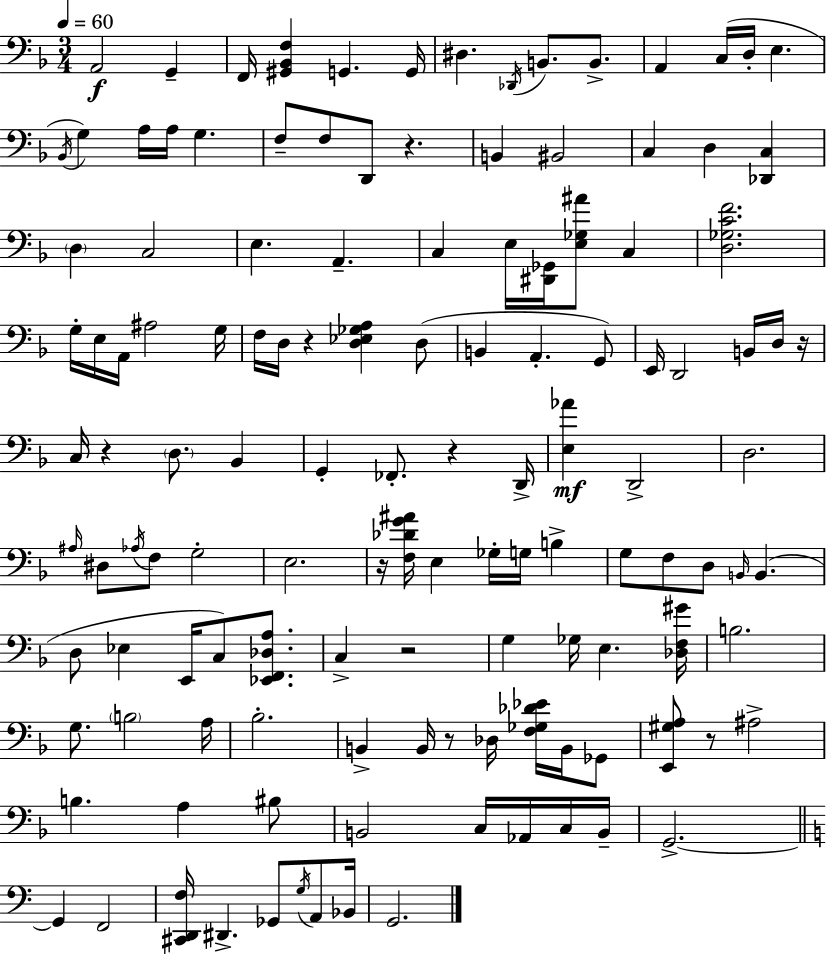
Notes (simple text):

A2/h G2/q F2/s [G#2,Bb2,F3]/q G2/q. G2/s D#3/q. {Db2/s} B2/e. B2/e. A2/q C3/s D3/s E3/q. {Bb2/s} G3/q A3/s A3/s G3/q. F3/e F3/e D2/e R/q. B2/q B#2/h C3/q D3/q [Db2,C3]/q D3/q C3/h E3/q. A2/q. C3/q E3/s [D#2,Gb2]/s [E3,Gb3,A#4]/e C3/q [D3,Gb3,C4,F4]/h. G3/s E3/s A2/s A#3/h G3/s F3/s D3/s R/q [D3,Eb3,Gb3,A3]/q D3/e B2/q A2/q. G2/e E2/s D2/h B2/s D3/s R/s C3/s R/q D3/e. Bb2/q G2/q Fb2/e. R/q D2/s [E3,Ab4]/q D2/h D3/h. {A#3/s} D#3/e {Ab3/s} F3/e G3/h E3/h. R/s [F3,Db4,G4,A#4]/s E3/q Gb3/s G3/s B3/q G3/e F3/e D3/e {B2/s} B2/q. D3/e Eb3/q E2/s C3/e [Eb2,F2,Db3,A3]/e. C3/q R/h G3/q Gb3/s E3/q. [Db3,F3,G#4]/s B3/h. G3/e. B3/h A3/s Bb3/h. B2/q B2/s R/e Db3/s [F3,Gb3,Db4,Eb4]/s B2/s Gb2/e [E2,G#3,A3]/e R/e A#3/h B3/q. A3/q B#3/e B2/h C3/s Ab2/s C3/s B2/s G2/h. G2/q F2/h [C#2,D2,F3]/s D#2/q. Gb2/e {G3/s} A2/e Bb2/s G2/h.